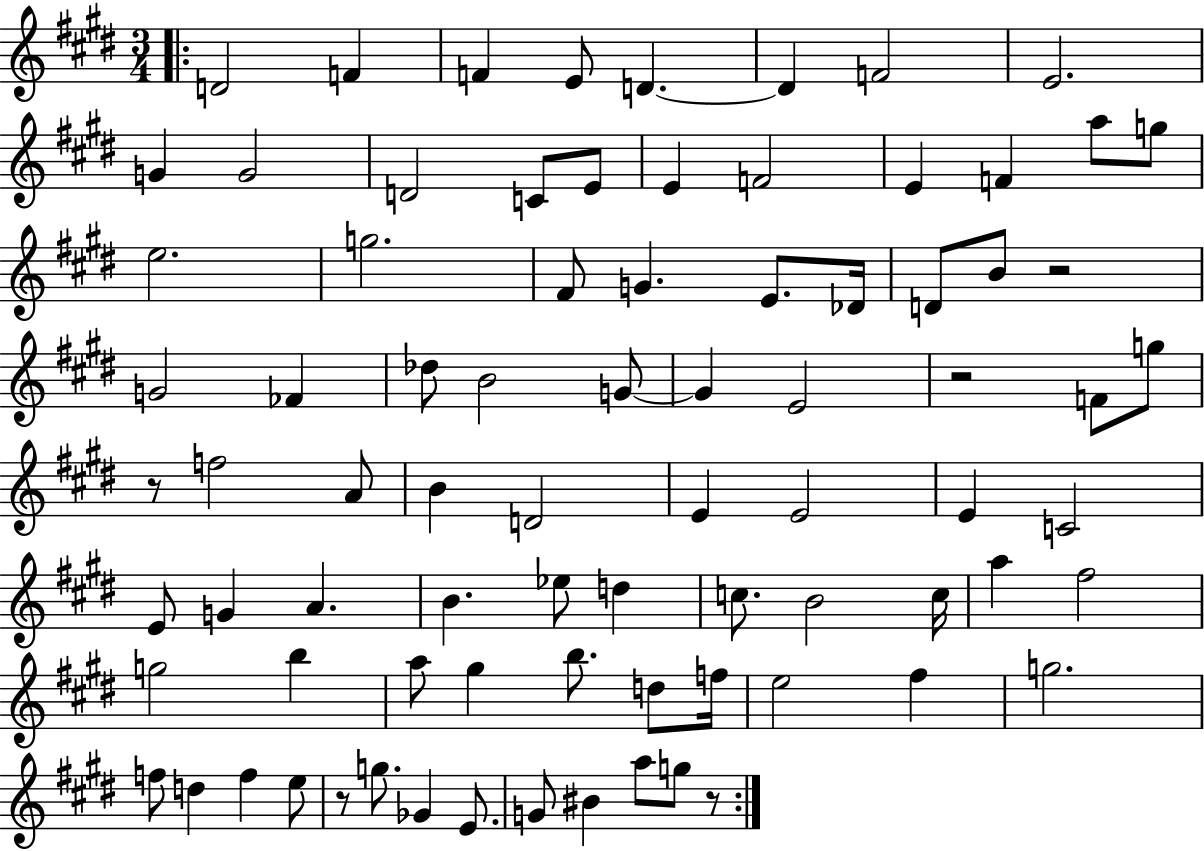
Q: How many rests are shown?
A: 5